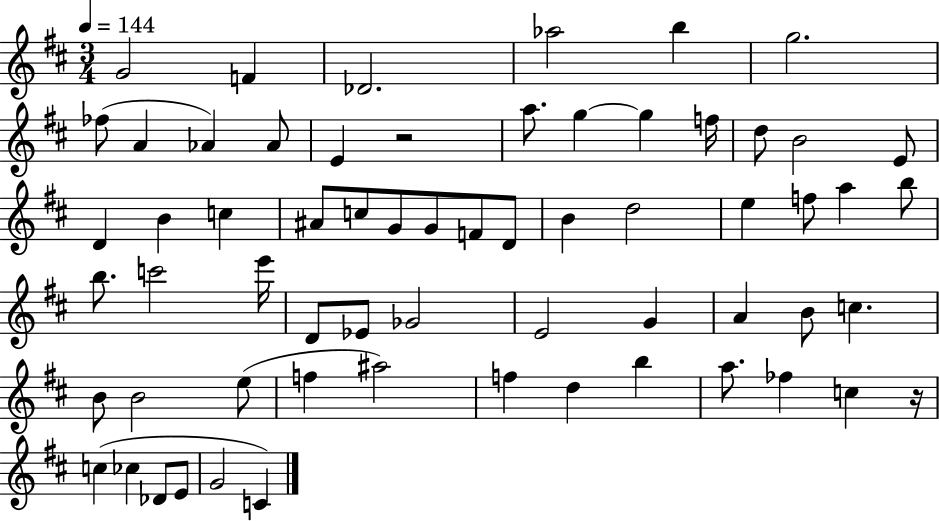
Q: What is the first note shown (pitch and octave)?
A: G4